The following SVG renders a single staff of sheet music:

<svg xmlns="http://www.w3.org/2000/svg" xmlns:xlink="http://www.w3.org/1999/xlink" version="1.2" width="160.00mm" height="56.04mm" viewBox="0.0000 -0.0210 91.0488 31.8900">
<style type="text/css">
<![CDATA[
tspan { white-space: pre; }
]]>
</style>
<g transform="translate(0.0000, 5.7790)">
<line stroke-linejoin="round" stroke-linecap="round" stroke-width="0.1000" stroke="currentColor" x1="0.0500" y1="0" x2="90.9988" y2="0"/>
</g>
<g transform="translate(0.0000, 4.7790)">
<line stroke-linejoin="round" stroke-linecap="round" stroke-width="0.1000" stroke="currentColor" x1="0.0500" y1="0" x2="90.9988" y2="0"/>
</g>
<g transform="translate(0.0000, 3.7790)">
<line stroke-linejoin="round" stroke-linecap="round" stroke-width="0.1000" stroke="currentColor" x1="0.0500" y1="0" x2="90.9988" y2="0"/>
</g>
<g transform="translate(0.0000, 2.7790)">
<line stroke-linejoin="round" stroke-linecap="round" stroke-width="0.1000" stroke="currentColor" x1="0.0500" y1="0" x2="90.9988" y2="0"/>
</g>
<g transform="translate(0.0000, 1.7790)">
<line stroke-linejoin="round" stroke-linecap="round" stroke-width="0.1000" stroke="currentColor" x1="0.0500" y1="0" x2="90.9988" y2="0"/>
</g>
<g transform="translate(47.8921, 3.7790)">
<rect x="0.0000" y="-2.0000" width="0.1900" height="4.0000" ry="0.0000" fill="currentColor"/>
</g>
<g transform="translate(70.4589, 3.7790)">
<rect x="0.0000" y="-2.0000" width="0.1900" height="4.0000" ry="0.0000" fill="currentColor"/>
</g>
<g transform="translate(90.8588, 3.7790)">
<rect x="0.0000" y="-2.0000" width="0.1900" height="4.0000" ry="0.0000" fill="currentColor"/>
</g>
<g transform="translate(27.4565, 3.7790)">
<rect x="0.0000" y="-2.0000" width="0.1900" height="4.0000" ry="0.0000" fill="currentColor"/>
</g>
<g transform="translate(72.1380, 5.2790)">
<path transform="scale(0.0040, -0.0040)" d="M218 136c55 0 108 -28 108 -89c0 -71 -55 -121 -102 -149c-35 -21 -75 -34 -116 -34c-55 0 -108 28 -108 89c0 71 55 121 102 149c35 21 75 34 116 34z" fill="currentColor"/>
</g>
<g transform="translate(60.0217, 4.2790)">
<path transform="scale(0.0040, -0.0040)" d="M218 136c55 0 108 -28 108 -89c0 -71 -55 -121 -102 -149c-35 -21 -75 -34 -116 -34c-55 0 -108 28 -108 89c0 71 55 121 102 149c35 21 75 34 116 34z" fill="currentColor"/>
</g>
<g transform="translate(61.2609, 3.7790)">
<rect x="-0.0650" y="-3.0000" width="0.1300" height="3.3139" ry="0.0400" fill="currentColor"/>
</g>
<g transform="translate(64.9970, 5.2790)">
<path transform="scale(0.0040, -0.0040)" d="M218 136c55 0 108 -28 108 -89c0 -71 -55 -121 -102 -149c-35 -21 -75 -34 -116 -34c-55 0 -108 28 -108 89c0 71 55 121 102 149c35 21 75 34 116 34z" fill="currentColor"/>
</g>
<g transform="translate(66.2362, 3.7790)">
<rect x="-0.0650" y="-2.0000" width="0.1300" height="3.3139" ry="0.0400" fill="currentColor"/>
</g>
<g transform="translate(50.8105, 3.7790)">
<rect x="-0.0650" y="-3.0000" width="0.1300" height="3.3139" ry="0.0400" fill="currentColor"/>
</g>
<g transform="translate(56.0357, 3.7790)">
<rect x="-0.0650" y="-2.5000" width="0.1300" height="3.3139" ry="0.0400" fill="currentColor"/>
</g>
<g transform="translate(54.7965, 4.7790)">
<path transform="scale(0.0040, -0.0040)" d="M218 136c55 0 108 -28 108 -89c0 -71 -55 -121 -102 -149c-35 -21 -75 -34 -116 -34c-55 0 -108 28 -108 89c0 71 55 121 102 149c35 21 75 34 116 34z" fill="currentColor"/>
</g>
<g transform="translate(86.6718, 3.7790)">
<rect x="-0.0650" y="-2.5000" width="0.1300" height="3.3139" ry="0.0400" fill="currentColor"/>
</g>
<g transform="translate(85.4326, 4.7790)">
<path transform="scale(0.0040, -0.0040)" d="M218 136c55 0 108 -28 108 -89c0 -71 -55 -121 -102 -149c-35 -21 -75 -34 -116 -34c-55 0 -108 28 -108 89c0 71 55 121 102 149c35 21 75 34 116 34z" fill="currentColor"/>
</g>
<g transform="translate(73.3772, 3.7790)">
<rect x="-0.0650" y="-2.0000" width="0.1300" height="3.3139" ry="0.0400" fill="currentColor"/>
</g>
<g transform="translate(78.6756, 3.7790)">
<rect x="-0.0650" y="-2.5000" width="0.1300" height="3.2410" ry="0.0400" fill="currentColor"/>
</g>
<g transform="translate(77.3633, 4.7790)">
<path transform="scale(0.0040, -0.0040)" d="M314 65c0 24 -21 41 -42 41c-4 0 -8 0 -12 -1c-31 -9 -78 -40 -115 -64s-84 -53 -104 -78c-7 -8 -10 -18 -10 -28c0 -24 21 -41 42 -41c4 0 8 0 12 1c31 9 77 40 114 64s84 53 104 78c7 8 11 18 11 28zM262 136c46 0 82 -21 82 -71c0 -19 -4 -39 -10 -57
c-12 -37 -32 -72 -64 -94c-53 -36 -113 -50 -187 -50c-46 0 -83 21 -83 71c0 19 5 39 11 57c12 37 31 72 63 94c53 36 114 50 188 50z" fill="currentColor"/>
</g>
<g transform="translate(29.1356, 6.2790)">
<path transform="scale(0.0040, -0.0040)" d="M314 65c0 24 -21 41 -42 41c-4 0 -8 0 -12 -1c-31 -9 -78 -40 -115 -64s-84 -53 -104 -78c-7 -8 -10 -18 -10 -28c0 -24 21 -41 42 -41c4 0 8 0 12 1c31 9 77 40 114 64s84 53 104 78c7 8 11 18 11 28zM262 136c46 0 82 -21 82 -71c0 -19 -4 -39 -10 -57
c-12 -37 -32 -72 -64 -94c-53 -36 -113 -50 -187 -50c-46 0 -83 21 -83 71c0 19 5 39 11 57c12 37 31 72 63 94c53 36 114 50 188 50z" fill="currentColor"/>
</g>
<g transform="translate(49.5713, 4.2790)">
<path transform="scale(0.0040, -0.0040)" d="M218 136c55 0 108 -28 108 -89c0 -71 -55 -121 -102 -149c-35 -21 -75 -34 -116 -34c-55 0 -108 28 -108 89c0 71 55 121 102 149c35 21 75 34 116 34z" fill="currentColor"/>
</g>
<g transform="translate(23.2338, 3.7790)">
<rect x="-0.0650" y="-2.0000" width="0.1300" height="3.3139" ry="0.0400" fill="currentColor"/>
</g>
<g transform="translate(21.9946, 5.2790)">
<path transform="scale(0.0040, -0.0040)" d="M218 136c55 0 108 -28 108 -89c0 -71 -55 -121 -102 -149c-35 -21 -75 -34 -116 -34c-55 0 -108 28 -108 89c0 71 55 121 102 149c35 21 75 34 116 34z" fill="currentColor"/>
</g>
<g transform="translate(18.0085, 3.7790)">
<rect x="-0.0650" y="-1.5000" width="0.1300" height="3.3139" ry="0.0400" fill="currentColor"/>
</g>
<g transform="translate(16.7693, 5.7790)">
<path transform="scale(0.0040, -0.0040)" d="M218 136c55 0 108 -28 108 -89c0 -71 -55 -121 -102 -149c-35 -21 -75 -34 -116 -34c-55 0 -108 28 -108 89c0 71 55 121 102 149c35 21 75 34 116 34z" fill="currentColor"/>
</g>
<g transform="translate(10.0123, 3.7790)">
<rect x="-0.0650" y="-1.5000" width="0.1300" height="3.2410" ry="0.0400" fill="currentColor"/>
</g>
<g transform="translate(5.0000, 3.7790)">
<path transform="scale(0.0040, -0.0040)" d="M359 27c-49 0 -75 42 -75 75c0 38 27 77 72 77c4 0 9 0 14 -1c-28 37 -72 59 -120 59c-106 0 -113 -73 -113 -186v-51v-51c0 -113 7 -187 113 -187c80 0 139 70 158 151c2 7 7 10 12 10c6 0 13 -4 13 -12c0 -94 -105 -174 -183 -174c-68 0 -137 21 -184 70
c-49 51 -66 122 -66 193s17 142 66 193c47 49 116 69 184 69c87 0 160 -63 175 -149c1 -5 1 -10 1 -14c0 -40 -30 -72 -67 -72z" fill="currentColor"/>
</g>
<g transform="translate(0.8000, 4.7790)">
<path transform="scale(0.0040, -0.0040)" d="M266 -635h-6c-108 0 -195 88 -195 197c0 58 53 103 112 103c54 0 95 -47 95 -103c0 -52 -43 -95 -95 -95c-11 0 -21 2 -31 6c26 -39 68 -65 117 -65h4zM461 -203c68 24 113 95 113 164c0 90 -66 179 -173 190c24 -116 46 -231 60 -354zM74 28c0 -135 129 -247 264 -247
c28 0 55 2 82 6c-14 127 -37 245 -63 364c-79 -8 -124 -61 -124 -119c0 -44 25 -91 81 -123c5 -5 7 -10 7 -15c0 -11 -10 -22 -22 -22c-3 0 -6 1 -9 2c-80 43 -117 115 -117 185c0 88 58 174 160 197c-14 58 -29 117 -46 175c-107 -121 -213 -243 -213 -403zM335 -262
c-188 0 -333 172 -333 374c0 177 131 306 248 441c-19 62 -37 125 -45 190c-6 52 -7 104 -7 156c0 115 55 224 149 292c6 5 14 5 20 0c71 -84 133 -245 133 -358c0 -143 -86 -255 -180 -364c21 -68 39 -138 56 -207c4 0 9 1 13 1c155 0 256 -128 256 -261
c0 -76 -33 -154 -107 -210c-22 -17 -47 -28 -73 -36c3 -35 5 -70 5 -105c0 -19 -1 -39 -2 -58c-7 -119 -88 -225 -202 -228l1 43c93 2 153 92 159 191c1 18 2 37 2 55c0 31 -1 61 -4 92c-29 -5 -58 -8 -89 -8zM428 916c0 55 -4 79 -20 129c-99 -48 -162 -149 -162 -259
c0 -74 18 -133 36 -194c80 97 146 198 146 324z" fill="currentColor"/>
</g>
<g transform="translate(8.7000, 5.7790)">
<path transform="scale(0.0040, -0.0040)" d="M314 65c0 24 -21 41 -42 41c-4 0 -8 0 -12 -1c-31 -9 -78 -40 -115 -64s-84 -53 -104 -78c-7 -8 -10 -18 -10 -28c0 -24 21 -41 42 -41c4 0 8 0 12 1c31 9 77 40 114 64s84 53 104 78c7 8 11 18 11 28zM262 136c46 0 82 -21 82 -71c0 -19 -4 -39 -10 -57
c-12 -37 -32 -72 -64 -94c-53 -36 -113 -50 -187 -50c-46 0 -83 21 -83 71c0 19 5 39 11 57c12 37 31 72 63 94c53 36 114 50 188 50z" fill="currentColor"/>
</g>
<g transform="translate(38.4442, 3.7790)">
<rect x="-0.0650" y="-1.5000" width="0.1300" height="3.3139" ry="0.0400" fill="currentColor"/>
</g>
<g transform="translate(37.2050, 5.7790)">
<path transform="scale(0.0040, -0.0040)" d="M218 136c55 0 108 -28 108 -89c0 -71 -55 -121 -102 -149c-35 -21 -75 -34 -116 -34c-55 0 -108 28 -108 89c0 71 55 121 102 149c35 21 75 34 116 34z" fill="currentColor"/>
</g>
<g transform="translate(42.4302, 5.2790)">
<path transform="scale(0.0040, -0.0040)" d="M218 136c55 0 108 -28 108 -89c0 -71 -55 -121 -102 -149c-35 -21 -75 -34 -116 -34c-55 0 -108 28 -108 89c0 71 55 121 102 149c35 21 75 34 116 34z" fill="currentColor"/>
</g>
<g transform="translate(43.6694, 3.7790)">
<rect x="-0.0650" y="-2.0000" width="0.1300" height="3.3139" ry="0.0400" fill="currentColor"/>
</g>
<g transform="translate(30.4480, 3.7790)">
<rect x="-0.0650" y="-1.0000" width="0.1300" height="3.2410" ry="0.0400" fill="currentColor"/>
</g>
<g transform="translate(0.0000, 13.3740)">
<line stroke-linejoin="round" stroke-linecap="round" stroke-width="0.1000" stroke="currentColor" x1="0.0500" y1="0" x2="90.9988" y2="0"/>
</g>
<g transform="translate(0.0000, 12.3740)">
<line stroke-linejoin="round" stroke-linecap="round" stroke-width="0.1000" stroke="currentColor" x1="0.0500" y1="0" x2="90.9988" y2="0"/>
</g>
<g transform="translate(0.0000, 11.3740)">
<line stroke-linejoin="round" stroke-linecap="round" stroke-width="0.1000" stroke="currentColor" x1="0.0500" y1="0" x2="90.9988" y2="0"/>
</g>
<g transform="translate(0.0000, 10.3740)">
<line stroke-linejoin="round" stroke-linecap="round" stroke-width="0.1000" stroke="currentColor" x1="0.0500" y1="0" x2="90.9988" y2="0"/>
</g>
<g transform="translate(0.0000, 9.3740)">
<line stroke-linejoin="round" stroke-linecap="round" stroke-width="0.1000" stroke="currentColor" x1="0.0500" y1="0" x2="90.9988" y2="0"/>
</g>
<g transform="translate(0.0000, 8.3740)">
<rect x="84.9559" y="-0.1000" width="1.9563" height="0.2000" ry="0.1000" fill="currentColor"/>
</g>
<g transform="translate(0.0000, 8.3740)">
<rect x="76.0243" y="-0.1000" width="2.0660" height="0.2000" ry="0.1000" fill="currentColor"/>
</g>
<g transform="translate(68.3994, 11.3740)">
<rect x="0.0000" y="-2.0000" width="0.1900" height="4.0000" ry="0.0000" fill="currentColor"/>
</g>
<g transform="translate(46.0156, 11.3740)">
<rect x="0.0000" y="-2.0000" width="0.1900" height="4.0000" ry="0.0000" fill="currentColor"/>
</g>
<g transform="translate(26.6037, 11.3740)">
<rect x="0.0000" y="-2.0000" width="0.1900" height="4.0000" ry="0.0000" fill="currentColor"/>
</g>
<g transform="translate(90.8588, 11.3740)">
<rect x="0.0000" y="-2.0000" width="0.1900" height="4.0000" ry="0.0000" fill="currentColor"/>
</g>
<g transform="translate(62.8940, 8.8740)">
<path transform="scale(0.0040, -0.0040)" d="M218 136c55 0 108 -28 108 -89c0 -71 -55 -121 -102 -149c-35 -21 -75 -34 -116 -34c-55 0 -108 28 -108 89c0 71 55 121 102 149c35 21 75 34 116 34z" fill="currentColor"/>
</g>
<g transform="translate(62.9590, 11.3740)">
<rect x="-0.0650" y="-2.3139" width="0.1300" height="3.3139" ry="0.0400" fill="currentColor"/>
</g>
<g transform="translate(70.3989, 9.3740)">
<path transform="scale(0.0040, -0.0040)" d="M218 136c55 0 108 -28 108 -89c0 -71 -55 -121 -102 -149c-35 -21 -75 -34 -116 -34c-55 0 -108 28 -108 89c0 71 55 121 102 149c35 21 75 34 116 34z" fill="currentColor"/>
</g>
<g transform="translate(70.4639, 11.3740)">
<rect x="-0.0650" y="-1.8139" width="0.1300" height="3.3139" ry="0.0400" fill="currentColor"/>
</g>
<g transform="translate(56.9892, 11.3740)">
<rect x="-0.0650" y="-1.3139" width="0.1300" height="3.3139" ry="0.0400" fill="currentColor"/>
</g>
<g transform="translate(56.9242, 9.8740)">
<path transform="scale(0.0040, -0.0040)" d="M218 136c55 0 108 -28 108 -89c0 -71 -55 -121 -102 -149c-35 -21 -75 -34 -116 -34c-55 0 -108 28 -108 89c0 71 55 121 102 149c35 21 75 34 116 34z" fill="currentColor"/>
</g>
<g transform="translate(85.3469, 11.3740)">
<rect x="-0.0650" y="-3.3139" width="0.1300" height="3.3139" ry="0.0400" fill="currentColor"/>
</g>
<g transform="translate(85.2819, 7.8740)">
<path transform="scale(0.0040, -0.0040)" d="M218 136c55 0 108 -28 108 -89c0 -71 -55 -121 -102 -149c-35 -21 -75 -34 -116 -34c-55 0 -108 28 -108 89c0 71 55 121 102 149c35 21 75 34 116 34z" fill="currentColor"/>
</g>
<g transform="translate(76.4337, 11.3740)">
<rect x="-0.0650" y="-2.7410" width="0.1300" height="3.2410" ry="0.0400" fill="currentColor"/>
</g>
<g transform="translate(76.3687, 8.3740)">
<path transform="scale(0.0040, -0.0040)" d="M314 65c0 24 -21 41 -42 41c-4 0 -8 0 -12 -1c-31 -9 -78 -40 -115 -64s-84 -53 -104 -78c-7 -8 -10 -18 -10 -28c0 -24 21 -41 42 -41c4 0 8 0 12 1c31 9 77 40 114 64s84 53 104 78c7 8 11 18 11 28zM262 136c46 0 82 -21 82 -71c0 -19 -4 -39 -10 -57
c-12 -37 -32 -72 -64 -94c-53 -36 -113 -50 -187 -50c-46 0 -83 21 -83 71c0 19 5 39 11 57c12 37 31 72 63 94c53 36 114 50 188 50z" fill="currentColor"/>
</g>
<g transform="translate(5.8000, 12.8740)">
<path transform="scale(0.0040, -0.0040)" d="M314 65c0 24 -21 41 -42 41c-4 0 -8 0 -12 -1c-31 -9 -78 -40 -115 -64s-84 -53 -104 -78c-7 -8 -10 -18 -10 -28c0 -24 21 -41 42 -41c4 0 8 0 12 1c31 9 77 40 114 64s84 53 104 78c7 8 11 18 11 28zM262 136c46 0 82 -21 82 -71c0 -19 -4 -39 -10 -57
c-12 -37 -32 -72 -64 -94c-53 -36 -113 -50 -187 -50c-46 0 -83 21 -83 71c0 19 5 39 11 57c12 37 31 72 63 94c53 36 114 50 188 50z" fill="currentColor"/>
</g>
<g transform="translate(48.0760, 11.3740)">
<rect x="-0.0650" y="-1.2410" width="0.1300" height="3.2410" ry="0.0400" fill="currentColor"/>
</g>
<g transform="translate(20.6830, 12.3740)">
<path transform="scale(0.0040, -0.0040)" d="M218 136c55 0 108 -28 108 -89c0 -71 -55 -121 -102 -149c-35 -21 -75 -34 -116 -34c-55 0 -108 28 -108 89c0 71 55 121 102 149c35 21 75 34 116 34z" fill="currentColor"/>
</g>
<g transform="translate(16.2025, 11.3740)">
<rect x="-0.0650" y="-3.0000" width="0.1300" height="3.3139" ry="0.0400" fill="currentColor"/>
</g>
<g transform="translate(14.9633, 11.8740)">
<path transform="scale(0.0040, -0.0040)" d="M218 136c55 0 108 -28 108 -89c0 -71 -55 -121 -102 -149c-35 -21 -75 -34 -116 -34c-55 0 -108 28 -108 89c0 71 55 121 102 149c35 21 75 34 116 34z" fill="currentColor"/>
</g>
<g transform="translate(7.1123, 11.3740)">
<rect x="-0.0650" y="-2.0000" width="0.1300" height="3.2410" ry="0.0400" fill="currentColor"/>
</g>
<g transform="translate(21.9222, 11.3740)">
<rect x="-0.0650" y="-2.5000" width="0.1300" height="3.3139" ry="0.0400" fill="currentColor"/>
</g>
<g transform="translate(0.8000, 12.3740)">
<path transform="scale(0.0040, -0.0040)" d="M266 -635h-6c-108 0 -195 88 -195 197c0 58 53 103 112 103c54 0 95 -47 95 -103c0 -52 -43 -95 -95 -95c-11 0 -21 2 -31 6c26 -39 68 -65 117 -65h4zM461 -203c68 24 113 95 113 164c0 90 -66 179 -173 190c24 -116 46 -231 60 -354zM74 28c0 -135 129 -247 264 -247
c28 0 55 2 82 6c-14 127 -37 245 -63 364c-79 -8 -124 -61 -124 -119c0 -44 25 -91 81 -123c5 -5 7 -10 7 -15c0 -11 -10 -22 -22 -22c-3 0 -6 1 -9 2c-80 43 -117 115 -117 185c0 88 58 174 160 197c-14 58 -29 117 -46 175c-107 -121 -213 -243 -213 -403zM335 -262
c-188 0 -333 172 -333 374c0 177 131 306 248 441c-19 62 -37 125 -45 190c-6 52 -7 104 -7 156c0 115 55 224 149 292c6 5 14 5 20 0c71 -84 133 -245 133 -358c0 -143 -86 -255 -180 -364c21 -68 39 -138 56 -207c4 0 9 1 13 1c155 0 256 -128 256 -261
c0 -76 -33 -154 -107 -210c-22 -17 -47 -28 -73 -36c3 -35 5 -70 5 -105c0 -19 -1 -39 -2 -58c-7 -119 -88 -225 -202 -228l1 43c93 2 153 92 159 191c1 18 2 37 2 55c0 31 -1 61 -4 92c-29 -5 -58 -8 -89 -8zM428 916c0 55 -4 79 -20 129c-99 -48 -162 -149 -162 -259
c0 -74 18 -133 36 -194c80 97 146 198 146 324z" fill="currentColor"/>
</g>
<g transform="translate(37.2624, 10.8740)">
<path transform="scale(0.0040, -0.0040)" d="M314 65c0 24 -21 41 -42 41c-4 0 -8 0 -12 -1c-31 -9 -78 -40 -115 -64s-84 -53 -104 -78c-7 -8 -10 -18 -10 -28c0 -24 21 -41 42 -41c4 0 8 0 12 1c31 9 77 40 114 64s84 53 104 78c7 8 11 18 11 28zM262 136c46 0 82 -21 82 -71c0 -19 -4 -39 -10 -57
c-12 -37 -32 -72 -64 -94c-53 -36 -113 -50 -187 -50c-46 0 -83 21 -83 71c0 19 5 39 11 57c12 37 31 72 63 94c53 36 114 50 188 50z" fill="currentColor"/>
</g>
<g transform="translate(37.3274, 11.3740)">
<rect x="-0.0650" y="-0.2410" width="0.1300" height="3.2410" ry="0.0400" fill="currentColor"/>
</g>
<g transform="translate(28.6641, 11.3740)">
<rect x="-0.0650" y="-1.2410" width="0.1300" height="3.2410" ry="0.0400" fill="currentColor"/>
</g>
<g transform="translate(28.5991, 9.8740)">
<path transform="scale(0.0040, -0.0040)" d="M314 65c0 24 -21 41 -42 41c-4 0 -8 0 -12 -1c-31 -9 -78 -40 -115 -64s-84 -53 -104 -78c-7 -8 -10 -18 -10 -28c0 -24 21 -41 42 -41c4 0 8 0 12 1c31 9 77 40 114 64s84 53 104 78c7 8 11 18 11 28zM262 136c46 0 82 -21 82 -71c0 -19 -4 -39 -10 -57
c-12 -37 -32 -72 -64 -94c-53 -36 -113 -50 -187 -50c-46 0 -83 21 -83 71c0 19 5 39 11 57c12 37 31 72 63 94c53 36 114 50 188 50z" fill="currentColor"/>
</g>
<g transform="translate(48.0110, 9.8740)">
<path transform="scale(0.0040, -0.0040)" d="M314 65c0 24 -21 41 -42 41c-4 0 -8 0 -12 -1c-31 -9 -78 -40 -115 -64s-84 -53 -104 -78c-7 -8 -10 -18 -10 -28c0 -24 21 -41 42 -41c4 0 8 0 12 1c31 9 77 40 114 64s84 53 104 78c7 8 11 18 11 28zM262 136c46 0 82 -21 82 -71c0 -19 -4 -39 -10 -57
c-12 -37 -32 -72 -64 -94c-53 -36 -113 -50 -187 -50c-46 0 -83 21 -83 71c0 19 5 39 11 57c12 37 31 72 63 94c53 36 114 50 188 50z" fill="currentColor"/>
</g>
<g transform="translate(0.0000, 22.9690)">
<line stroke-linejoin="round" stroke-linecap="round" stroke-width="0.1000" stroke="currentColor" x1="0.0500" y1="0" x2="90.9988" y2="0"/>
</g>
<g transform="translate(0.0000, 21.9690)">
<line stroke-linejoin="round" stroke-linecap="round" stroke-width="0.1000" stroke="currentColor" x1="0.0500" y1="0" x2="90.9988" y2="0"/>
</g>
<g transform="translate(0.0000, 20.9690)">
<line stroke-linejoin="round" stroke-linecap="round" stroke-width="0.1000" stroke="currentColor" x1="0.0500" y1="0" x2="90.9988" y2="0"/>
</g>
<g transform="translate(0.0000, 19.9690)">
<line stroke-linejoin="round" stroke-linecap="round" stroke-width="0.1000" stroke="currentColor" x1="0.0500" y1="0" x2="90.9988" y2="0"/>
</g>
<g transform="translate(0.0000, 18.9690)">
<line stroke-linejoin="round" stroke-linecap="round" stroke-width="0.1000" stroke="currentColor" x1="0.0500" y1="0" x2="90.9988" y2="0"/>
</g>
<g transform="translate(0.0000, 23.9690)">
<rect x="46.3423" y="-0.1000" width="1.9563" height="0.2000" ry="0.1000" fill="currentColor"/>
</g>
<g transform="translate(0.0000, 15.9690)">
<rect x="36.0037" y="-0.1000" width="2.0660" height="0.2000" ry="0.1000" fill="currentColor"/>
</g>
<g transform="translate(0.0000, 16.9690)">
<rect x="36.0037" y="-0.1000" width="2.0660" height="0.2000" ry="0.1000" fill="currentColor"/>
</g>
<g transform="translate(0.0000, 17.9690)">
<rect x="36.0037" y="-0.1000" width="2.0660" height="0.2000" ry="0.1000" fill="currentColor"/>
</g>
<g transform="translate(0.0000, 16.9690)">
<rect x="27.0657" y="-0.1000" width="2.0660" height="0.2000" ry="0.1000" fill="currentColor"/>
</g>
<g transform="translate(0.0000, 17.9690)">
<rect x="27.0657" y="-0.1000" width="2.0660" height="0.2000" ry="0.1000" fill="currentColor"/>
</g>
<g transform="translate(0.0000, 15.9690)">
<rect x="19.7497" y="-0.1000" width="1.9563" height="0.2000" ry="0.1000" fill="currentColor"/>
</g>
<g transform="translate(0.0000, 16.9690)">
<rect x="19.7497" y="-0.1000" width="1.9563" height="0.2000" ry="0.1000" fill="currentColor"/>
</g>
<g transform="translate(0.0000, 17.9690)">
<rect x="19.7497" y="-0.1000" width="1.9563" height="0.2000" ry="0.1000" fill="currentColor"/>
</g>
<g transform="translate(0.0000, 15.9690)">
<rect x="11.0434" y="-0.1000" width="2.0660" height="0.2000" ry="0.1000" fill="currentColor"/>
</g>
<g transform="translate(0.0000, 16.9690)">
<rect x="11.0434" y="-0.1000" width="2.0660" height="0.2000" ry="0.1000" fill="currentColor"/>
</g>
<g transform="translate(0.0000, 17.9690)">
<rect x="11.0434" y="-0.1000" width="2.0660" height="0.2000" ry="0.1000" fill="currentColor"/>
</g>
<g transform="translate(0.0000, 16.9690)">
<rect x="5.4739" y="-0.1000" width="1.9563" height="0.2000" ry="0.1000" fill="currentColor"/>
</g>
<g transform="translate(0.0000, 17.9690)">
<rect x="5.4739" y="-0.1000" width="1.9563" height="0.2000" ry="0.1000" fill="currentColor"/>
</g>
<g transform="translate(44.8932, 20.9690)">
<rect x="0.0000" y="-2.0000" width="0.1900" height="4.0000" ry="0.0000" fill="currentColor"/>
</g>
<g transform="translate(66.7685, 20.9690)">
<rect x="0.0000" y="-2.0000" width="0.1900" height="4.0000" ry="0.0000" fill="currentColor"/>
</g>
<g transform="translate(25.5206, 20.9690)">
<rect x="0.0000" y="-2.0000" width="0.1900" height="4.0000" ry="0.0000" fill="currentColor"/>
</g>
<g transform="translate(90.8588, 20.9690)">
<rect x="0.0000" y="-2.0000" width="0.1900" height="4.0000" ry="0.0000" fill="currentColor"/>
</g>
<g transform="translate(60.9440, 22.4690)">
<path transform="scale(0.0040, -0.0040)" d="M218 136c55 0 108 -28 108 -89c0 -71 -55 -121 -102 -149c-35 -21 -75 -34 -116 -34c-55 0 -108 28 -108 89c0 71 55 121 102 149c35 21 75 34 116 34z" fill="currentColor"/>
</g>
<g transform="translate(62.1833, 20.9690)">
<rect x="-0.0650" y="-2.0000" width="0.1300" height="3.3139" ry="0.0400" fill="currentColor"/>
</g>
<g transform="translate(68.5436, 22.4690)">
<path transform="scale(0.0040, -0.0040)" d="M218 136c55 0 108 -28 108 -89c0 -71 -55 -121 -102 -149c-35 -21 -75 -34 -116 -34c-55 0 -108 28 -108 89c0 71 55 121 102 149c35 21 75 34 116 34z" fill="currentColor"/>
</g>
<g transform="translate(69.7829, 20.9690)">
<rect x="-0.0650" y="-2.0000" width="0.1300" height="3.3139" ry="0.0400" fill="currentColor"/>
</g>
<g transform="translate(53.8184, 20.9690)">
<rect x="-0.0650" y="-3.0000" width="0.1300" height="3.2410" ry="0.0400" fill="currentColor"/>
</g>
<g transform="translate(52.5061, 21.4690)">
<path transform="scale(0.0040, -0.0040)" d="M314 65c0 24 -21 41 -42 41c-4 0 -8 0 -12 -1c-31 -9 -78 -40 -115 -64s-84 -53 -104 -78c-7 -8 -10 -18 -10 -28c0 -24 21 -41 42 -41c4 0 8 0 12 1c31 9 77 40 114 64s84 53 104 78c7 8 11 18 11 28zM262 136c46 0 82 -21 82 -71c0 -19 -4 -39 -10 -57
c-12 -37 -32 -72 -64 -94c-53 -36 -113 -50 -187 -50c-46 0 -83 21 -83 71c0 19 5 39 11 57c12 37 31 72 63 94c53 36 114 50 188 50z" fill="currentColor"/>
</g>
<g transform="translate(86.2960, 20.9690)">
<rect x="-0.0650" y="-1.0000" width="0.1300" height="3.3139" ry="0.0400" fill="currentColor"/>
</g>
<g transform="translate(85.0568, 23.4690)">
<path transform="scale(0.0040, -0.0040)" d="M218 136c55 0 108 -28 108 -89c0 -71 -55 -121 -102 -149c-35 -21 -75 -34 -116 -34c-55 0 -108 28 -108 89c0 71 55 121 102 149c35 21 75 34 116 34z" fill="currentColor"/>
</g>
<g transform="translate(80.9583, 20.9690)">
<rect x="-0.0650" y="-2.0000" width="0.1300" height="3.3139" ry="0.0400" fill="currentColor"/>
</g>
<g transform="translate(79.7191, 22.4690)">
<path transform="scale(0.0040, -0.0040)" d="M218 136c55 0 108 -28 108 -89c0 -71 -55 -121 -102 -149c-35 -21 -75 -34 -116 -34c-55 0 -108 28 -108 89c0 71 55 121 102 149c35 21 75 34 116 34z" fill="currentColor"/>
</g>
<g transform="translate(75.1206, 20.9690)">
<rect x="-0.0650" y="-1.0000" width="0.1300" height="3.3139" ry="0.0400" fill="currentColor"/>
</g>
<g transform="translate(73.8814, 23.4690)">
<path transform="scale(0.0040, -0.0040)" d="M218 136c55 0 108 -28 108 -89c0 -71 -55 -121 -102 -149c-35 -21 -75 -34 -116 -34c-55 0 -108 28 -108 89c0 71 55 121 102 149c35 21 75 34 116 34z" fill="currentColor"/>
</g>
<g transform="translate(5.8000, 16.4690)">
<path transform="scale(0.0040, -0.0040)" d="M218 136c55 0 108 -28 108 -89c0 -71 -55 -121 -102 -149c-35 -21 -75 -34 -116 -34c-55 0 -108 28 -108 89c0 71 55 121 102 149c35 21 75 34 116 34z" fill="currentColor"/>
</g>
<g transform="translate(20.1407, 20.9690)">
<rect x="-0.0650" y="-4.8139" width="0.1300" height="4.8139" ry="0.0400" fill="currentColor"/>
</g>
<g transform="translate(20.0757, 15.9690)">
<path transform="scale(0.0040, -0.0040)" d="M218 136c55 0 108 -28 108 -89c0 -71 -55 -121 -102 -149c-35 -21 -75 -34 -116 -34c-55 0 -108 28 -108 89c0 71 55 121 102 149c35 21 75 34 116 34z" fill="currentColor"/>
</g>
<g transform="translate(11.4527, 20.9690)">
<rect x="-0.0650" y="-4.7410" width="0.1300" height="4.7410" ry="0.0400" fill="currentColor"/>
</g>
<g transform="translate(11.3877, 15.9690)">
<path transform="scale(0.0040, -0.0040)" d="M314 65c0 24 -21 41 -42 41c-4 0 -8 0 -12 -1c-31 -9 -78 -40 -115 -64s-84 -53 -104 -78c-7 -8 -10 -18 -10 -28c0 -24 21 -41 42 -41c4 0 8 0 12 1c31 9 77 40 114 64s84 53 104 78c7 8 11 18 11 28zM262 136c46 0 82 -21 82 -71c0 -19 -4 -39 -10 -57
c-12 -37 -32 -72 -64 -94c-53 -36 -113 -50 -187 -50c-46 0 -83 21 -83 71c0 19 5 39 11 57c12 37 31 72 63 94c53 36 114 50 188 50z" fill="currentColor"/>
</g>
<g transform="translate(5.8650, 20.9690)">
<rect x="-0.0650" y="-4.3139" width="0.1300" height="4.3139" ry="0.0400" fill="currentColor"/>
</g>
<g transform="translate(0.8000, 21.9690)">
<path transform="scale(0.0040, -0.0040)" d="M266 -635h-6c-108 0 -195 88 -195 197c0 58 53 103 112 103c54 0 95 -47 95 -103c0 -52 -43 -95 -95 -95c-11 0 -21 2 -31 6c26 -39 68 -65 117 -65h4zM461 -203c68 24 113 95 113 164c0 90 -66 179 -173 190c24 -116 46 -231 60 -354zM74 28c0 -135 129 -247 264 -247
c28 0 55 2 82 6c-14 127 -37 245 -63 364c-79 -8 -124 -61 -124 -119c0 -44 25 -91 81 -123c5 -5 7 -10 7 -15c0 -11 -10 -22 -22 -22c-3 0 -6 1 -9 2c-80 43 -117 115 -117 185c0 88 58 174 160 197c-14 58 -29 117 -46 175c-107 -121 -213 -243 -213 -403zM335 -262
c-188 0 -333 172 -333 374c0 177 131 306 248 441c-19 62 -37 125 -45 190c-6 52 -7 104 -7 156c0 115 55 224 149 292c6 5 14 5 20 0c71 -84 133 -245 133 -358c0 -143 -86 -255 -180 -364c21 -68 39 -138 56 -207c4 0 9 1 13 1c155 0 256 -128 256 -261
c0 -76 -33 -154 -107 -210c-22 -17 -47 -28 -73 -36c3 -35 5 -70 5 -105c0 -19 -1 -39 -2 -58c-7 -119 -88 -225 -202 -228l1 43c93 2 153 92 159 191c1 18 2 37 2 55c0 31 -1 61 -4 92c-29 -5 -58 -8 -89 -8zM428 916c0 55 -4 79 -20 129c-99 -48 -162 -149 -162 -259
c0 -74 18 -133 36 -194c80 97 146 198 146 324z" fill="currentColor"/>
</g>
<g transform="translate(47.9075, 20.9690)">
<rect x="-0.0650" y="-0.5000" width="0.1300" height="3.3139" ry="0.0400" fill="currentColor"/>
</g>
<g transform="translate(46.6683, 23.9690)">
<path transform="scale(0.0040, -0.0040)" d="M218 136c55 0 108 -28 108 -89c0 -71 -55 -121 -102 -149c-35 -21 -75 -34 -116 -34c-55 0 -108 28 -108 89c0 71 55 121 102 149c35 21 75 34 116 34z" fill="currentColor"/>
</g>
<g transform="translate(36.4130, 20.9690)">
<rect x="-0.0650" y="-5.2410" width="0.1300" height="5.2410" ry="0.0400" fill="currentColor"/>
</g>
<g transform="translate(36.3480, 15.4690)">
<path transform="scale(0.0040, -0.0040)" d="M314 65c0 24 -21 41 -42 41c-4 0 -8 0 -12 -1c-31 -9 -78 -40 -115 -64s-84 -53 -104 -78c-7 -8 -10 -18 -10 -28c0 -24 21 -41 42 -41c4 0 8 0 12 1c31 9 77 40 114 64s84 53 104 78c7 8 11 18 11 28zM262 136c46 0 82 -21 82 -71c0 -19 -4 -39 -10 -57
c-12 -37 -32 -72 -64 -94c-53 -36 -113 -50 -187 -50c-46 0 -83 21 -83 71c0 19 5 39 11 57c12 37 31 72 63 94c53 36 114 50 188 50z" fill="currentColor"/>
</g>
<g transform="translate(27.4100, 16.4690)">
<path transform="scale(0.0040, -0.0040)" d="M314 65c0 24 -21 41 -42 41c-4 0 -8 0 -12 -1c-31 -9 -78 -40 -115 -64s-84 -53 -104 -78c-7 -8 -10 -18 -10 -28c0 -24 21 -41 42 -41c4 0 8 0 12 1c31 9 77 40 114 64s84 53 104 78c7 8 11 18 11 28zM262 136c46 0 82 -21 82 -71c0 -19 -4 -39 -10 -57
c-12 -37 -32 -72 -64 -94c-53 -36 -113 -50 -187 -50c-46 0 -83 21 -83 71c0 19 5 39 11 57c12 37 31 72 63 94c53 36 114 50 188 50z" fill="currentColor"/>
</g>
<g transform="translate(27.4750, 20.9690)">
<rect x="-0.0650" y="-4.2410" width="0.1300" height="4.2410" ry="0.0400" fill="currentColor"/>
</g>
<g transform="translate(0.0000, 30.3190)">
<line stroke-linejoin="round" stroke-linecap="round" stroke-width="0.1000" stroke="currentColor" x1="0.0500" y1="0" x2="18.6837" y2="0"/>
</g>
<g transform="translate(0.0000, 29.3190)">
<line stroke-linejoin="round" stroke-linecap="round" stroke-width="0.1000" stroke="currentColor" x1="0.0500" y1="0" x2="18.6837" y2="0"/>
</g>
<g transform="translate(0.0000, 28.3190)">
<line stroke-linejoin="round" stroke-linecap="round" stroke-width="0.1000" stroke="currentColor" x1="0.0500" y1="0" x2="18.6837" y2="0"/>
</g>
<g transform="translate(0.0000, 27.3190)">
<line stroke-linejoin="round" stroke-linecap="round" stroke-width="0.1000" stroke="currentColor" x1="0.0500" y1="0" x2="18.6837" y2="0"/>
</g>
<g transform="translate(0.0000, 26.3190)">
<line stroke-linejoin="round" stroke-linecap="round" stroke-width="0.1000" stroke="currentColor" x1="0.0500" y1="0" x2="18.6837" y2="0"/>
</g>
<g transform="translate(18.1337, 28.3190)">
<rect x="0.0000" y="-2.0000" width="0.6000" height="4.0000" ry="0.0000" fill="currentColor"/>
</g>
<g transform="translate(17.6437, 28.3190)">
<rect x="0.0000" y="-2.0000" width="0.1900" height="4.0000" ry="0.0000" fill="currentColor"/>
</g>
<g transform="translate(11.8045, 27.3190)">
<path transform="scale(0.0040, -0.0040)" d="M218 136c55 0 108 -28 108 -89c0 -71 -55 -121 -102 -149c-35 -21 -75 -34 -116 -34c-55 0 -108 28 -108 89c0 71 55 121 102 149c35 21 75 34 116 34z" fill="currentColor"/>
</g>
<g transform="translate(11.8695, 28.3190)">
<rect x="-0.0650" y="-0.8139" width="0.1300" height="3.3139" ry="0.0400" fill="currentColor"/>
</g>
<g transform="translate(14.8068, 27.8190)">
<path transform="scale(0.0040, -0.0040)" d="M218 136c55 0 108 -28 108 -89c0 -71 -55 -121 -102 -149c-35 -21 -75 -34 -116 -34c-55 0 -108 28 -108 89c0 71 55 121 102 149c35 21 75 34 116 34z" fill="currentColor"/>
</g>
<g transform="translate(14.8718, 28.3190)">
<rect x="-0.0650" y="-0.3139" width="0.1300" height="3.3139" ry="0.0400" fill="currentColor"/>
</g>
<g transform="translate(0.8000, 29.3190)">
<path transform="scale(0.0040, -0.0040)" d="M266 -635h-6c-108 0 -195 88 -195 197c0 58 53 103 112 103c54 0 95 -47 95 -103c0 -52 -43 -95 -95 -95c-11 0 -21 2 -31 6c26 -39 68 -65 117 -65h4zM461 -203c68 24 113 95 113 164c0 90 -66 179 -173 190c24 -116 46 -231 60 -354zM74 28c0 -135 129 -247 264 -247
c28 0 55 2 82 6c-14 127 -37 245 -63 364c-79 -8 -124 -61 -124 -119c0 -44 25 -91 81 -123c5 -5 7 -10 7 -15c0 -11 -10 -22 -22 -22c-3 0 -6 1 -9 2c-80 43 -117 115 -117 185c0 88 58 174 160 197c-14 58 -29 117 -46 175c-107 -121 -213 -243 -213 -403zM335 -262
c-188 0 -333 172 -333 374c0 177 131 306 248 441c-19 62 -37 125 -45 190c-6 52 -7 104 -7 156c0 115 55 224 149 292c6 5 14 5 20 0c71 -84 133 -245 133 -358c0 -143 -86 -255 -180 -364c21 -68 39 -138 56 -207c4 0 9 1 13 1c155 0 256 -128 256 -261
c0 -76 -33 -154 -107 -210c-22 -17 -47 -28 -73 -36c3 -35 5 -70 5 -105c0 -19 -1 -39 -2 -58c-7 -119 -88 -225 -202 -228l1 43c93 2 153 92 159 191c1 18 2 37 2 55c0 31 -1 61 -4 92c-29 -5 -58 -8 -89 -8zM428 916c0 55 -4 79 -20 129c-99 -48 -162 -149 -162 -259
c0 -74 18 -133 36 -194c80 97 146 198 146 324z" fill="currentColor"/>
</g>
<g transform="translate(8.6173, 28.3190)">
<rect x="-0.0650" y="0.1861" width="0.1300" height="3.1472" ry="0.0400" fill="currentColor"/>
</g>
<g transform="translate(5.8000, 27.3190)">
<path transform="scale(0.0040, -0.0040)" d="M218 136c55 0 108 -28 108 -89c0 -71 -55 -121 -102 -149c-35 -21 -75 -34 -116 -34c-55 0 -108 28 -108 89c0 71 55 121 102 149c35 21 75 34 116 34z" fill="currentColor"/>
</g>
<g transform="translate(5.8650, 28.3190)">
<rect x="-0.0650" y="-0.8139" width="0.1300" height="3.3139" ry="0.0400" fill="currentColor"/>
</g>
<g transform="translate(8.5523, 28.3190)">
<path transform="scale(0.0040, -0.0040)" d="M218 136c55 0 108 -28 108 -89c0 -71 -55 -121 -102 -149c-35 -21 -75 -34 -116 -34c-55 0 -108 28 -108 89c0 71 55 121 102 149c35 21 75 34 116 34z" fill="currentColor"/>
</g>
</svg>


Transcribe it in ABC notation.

X:1
T:
M:C
L:1/8
K:C
E4 E2 F2 | D4 E2 F2 | A2 G2 A2 F2 | F2 G4 G2 |
F4 A2 G2 | e4 c4 | e4 e2 g2 | f2 a4 b2 |
d'2 e'4 e'2 | d'4 f'4 | C2 A4 F2 | F2 D2 F2 D2 |
d2 B2 d2 c2 |]